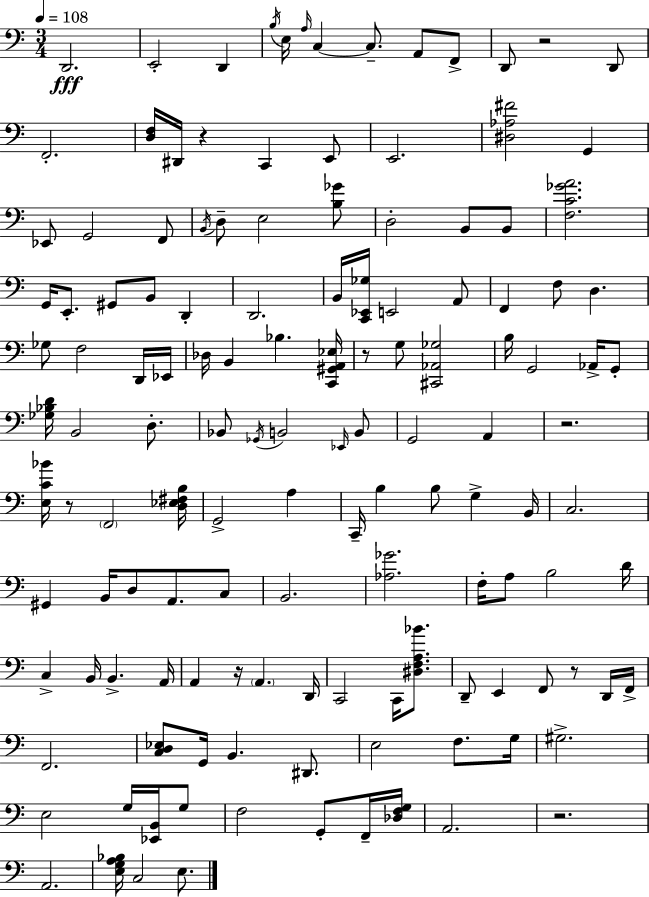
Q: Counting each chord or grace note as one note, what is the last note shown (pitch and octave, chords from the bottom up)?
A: E3